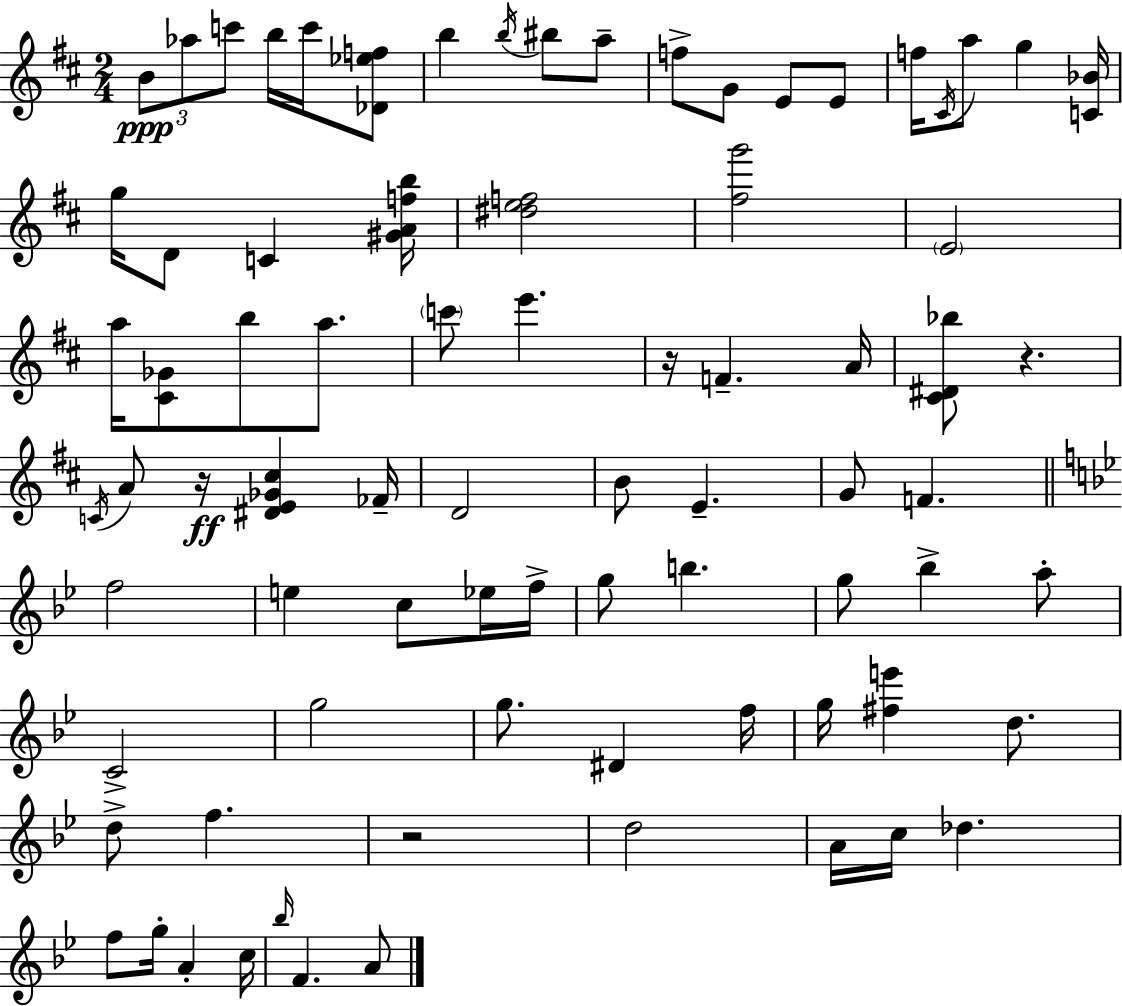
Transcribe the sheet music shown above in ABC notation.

X:1
T:
M:2/4
L:1/8
K:D
(3!ppp!B _a =c' b/2 =c'/2 [_D_e=f] | b2 {/b/2} ^b !tenuto!a | !accent!=f G E E | =f/2 {/C/2} a g2 [=C_B]/2 |
g/2 D =C2 [^GA=fb]/2 | [^de=f]4 | [fg']4 | E4 |
a/2 [C_G] b a3/2 | =c' e'3 | z/2 !tenuto!=F3 A/2 | [C^D_b] z3 |
{/=C/2} A !ff!z/2 [^DE_G^c]2 !tenuto!_F/2 | D4 | B !tenuto!E3 | G =F3 ||
K:Bb
f4 | =e2 c _e/2 !accent!f/2 | g =b3 | g !accent!b2 .a |
!accent!C4 | g4 | g3/2 ^D2 f/2 | g/2 [^f=e']2 d3/2 |
!accent!d f3 | z4 | d4 | A/2 c/2 _d3 |
f .g/2 .A2 c/2 | {b/2} F3 A |]